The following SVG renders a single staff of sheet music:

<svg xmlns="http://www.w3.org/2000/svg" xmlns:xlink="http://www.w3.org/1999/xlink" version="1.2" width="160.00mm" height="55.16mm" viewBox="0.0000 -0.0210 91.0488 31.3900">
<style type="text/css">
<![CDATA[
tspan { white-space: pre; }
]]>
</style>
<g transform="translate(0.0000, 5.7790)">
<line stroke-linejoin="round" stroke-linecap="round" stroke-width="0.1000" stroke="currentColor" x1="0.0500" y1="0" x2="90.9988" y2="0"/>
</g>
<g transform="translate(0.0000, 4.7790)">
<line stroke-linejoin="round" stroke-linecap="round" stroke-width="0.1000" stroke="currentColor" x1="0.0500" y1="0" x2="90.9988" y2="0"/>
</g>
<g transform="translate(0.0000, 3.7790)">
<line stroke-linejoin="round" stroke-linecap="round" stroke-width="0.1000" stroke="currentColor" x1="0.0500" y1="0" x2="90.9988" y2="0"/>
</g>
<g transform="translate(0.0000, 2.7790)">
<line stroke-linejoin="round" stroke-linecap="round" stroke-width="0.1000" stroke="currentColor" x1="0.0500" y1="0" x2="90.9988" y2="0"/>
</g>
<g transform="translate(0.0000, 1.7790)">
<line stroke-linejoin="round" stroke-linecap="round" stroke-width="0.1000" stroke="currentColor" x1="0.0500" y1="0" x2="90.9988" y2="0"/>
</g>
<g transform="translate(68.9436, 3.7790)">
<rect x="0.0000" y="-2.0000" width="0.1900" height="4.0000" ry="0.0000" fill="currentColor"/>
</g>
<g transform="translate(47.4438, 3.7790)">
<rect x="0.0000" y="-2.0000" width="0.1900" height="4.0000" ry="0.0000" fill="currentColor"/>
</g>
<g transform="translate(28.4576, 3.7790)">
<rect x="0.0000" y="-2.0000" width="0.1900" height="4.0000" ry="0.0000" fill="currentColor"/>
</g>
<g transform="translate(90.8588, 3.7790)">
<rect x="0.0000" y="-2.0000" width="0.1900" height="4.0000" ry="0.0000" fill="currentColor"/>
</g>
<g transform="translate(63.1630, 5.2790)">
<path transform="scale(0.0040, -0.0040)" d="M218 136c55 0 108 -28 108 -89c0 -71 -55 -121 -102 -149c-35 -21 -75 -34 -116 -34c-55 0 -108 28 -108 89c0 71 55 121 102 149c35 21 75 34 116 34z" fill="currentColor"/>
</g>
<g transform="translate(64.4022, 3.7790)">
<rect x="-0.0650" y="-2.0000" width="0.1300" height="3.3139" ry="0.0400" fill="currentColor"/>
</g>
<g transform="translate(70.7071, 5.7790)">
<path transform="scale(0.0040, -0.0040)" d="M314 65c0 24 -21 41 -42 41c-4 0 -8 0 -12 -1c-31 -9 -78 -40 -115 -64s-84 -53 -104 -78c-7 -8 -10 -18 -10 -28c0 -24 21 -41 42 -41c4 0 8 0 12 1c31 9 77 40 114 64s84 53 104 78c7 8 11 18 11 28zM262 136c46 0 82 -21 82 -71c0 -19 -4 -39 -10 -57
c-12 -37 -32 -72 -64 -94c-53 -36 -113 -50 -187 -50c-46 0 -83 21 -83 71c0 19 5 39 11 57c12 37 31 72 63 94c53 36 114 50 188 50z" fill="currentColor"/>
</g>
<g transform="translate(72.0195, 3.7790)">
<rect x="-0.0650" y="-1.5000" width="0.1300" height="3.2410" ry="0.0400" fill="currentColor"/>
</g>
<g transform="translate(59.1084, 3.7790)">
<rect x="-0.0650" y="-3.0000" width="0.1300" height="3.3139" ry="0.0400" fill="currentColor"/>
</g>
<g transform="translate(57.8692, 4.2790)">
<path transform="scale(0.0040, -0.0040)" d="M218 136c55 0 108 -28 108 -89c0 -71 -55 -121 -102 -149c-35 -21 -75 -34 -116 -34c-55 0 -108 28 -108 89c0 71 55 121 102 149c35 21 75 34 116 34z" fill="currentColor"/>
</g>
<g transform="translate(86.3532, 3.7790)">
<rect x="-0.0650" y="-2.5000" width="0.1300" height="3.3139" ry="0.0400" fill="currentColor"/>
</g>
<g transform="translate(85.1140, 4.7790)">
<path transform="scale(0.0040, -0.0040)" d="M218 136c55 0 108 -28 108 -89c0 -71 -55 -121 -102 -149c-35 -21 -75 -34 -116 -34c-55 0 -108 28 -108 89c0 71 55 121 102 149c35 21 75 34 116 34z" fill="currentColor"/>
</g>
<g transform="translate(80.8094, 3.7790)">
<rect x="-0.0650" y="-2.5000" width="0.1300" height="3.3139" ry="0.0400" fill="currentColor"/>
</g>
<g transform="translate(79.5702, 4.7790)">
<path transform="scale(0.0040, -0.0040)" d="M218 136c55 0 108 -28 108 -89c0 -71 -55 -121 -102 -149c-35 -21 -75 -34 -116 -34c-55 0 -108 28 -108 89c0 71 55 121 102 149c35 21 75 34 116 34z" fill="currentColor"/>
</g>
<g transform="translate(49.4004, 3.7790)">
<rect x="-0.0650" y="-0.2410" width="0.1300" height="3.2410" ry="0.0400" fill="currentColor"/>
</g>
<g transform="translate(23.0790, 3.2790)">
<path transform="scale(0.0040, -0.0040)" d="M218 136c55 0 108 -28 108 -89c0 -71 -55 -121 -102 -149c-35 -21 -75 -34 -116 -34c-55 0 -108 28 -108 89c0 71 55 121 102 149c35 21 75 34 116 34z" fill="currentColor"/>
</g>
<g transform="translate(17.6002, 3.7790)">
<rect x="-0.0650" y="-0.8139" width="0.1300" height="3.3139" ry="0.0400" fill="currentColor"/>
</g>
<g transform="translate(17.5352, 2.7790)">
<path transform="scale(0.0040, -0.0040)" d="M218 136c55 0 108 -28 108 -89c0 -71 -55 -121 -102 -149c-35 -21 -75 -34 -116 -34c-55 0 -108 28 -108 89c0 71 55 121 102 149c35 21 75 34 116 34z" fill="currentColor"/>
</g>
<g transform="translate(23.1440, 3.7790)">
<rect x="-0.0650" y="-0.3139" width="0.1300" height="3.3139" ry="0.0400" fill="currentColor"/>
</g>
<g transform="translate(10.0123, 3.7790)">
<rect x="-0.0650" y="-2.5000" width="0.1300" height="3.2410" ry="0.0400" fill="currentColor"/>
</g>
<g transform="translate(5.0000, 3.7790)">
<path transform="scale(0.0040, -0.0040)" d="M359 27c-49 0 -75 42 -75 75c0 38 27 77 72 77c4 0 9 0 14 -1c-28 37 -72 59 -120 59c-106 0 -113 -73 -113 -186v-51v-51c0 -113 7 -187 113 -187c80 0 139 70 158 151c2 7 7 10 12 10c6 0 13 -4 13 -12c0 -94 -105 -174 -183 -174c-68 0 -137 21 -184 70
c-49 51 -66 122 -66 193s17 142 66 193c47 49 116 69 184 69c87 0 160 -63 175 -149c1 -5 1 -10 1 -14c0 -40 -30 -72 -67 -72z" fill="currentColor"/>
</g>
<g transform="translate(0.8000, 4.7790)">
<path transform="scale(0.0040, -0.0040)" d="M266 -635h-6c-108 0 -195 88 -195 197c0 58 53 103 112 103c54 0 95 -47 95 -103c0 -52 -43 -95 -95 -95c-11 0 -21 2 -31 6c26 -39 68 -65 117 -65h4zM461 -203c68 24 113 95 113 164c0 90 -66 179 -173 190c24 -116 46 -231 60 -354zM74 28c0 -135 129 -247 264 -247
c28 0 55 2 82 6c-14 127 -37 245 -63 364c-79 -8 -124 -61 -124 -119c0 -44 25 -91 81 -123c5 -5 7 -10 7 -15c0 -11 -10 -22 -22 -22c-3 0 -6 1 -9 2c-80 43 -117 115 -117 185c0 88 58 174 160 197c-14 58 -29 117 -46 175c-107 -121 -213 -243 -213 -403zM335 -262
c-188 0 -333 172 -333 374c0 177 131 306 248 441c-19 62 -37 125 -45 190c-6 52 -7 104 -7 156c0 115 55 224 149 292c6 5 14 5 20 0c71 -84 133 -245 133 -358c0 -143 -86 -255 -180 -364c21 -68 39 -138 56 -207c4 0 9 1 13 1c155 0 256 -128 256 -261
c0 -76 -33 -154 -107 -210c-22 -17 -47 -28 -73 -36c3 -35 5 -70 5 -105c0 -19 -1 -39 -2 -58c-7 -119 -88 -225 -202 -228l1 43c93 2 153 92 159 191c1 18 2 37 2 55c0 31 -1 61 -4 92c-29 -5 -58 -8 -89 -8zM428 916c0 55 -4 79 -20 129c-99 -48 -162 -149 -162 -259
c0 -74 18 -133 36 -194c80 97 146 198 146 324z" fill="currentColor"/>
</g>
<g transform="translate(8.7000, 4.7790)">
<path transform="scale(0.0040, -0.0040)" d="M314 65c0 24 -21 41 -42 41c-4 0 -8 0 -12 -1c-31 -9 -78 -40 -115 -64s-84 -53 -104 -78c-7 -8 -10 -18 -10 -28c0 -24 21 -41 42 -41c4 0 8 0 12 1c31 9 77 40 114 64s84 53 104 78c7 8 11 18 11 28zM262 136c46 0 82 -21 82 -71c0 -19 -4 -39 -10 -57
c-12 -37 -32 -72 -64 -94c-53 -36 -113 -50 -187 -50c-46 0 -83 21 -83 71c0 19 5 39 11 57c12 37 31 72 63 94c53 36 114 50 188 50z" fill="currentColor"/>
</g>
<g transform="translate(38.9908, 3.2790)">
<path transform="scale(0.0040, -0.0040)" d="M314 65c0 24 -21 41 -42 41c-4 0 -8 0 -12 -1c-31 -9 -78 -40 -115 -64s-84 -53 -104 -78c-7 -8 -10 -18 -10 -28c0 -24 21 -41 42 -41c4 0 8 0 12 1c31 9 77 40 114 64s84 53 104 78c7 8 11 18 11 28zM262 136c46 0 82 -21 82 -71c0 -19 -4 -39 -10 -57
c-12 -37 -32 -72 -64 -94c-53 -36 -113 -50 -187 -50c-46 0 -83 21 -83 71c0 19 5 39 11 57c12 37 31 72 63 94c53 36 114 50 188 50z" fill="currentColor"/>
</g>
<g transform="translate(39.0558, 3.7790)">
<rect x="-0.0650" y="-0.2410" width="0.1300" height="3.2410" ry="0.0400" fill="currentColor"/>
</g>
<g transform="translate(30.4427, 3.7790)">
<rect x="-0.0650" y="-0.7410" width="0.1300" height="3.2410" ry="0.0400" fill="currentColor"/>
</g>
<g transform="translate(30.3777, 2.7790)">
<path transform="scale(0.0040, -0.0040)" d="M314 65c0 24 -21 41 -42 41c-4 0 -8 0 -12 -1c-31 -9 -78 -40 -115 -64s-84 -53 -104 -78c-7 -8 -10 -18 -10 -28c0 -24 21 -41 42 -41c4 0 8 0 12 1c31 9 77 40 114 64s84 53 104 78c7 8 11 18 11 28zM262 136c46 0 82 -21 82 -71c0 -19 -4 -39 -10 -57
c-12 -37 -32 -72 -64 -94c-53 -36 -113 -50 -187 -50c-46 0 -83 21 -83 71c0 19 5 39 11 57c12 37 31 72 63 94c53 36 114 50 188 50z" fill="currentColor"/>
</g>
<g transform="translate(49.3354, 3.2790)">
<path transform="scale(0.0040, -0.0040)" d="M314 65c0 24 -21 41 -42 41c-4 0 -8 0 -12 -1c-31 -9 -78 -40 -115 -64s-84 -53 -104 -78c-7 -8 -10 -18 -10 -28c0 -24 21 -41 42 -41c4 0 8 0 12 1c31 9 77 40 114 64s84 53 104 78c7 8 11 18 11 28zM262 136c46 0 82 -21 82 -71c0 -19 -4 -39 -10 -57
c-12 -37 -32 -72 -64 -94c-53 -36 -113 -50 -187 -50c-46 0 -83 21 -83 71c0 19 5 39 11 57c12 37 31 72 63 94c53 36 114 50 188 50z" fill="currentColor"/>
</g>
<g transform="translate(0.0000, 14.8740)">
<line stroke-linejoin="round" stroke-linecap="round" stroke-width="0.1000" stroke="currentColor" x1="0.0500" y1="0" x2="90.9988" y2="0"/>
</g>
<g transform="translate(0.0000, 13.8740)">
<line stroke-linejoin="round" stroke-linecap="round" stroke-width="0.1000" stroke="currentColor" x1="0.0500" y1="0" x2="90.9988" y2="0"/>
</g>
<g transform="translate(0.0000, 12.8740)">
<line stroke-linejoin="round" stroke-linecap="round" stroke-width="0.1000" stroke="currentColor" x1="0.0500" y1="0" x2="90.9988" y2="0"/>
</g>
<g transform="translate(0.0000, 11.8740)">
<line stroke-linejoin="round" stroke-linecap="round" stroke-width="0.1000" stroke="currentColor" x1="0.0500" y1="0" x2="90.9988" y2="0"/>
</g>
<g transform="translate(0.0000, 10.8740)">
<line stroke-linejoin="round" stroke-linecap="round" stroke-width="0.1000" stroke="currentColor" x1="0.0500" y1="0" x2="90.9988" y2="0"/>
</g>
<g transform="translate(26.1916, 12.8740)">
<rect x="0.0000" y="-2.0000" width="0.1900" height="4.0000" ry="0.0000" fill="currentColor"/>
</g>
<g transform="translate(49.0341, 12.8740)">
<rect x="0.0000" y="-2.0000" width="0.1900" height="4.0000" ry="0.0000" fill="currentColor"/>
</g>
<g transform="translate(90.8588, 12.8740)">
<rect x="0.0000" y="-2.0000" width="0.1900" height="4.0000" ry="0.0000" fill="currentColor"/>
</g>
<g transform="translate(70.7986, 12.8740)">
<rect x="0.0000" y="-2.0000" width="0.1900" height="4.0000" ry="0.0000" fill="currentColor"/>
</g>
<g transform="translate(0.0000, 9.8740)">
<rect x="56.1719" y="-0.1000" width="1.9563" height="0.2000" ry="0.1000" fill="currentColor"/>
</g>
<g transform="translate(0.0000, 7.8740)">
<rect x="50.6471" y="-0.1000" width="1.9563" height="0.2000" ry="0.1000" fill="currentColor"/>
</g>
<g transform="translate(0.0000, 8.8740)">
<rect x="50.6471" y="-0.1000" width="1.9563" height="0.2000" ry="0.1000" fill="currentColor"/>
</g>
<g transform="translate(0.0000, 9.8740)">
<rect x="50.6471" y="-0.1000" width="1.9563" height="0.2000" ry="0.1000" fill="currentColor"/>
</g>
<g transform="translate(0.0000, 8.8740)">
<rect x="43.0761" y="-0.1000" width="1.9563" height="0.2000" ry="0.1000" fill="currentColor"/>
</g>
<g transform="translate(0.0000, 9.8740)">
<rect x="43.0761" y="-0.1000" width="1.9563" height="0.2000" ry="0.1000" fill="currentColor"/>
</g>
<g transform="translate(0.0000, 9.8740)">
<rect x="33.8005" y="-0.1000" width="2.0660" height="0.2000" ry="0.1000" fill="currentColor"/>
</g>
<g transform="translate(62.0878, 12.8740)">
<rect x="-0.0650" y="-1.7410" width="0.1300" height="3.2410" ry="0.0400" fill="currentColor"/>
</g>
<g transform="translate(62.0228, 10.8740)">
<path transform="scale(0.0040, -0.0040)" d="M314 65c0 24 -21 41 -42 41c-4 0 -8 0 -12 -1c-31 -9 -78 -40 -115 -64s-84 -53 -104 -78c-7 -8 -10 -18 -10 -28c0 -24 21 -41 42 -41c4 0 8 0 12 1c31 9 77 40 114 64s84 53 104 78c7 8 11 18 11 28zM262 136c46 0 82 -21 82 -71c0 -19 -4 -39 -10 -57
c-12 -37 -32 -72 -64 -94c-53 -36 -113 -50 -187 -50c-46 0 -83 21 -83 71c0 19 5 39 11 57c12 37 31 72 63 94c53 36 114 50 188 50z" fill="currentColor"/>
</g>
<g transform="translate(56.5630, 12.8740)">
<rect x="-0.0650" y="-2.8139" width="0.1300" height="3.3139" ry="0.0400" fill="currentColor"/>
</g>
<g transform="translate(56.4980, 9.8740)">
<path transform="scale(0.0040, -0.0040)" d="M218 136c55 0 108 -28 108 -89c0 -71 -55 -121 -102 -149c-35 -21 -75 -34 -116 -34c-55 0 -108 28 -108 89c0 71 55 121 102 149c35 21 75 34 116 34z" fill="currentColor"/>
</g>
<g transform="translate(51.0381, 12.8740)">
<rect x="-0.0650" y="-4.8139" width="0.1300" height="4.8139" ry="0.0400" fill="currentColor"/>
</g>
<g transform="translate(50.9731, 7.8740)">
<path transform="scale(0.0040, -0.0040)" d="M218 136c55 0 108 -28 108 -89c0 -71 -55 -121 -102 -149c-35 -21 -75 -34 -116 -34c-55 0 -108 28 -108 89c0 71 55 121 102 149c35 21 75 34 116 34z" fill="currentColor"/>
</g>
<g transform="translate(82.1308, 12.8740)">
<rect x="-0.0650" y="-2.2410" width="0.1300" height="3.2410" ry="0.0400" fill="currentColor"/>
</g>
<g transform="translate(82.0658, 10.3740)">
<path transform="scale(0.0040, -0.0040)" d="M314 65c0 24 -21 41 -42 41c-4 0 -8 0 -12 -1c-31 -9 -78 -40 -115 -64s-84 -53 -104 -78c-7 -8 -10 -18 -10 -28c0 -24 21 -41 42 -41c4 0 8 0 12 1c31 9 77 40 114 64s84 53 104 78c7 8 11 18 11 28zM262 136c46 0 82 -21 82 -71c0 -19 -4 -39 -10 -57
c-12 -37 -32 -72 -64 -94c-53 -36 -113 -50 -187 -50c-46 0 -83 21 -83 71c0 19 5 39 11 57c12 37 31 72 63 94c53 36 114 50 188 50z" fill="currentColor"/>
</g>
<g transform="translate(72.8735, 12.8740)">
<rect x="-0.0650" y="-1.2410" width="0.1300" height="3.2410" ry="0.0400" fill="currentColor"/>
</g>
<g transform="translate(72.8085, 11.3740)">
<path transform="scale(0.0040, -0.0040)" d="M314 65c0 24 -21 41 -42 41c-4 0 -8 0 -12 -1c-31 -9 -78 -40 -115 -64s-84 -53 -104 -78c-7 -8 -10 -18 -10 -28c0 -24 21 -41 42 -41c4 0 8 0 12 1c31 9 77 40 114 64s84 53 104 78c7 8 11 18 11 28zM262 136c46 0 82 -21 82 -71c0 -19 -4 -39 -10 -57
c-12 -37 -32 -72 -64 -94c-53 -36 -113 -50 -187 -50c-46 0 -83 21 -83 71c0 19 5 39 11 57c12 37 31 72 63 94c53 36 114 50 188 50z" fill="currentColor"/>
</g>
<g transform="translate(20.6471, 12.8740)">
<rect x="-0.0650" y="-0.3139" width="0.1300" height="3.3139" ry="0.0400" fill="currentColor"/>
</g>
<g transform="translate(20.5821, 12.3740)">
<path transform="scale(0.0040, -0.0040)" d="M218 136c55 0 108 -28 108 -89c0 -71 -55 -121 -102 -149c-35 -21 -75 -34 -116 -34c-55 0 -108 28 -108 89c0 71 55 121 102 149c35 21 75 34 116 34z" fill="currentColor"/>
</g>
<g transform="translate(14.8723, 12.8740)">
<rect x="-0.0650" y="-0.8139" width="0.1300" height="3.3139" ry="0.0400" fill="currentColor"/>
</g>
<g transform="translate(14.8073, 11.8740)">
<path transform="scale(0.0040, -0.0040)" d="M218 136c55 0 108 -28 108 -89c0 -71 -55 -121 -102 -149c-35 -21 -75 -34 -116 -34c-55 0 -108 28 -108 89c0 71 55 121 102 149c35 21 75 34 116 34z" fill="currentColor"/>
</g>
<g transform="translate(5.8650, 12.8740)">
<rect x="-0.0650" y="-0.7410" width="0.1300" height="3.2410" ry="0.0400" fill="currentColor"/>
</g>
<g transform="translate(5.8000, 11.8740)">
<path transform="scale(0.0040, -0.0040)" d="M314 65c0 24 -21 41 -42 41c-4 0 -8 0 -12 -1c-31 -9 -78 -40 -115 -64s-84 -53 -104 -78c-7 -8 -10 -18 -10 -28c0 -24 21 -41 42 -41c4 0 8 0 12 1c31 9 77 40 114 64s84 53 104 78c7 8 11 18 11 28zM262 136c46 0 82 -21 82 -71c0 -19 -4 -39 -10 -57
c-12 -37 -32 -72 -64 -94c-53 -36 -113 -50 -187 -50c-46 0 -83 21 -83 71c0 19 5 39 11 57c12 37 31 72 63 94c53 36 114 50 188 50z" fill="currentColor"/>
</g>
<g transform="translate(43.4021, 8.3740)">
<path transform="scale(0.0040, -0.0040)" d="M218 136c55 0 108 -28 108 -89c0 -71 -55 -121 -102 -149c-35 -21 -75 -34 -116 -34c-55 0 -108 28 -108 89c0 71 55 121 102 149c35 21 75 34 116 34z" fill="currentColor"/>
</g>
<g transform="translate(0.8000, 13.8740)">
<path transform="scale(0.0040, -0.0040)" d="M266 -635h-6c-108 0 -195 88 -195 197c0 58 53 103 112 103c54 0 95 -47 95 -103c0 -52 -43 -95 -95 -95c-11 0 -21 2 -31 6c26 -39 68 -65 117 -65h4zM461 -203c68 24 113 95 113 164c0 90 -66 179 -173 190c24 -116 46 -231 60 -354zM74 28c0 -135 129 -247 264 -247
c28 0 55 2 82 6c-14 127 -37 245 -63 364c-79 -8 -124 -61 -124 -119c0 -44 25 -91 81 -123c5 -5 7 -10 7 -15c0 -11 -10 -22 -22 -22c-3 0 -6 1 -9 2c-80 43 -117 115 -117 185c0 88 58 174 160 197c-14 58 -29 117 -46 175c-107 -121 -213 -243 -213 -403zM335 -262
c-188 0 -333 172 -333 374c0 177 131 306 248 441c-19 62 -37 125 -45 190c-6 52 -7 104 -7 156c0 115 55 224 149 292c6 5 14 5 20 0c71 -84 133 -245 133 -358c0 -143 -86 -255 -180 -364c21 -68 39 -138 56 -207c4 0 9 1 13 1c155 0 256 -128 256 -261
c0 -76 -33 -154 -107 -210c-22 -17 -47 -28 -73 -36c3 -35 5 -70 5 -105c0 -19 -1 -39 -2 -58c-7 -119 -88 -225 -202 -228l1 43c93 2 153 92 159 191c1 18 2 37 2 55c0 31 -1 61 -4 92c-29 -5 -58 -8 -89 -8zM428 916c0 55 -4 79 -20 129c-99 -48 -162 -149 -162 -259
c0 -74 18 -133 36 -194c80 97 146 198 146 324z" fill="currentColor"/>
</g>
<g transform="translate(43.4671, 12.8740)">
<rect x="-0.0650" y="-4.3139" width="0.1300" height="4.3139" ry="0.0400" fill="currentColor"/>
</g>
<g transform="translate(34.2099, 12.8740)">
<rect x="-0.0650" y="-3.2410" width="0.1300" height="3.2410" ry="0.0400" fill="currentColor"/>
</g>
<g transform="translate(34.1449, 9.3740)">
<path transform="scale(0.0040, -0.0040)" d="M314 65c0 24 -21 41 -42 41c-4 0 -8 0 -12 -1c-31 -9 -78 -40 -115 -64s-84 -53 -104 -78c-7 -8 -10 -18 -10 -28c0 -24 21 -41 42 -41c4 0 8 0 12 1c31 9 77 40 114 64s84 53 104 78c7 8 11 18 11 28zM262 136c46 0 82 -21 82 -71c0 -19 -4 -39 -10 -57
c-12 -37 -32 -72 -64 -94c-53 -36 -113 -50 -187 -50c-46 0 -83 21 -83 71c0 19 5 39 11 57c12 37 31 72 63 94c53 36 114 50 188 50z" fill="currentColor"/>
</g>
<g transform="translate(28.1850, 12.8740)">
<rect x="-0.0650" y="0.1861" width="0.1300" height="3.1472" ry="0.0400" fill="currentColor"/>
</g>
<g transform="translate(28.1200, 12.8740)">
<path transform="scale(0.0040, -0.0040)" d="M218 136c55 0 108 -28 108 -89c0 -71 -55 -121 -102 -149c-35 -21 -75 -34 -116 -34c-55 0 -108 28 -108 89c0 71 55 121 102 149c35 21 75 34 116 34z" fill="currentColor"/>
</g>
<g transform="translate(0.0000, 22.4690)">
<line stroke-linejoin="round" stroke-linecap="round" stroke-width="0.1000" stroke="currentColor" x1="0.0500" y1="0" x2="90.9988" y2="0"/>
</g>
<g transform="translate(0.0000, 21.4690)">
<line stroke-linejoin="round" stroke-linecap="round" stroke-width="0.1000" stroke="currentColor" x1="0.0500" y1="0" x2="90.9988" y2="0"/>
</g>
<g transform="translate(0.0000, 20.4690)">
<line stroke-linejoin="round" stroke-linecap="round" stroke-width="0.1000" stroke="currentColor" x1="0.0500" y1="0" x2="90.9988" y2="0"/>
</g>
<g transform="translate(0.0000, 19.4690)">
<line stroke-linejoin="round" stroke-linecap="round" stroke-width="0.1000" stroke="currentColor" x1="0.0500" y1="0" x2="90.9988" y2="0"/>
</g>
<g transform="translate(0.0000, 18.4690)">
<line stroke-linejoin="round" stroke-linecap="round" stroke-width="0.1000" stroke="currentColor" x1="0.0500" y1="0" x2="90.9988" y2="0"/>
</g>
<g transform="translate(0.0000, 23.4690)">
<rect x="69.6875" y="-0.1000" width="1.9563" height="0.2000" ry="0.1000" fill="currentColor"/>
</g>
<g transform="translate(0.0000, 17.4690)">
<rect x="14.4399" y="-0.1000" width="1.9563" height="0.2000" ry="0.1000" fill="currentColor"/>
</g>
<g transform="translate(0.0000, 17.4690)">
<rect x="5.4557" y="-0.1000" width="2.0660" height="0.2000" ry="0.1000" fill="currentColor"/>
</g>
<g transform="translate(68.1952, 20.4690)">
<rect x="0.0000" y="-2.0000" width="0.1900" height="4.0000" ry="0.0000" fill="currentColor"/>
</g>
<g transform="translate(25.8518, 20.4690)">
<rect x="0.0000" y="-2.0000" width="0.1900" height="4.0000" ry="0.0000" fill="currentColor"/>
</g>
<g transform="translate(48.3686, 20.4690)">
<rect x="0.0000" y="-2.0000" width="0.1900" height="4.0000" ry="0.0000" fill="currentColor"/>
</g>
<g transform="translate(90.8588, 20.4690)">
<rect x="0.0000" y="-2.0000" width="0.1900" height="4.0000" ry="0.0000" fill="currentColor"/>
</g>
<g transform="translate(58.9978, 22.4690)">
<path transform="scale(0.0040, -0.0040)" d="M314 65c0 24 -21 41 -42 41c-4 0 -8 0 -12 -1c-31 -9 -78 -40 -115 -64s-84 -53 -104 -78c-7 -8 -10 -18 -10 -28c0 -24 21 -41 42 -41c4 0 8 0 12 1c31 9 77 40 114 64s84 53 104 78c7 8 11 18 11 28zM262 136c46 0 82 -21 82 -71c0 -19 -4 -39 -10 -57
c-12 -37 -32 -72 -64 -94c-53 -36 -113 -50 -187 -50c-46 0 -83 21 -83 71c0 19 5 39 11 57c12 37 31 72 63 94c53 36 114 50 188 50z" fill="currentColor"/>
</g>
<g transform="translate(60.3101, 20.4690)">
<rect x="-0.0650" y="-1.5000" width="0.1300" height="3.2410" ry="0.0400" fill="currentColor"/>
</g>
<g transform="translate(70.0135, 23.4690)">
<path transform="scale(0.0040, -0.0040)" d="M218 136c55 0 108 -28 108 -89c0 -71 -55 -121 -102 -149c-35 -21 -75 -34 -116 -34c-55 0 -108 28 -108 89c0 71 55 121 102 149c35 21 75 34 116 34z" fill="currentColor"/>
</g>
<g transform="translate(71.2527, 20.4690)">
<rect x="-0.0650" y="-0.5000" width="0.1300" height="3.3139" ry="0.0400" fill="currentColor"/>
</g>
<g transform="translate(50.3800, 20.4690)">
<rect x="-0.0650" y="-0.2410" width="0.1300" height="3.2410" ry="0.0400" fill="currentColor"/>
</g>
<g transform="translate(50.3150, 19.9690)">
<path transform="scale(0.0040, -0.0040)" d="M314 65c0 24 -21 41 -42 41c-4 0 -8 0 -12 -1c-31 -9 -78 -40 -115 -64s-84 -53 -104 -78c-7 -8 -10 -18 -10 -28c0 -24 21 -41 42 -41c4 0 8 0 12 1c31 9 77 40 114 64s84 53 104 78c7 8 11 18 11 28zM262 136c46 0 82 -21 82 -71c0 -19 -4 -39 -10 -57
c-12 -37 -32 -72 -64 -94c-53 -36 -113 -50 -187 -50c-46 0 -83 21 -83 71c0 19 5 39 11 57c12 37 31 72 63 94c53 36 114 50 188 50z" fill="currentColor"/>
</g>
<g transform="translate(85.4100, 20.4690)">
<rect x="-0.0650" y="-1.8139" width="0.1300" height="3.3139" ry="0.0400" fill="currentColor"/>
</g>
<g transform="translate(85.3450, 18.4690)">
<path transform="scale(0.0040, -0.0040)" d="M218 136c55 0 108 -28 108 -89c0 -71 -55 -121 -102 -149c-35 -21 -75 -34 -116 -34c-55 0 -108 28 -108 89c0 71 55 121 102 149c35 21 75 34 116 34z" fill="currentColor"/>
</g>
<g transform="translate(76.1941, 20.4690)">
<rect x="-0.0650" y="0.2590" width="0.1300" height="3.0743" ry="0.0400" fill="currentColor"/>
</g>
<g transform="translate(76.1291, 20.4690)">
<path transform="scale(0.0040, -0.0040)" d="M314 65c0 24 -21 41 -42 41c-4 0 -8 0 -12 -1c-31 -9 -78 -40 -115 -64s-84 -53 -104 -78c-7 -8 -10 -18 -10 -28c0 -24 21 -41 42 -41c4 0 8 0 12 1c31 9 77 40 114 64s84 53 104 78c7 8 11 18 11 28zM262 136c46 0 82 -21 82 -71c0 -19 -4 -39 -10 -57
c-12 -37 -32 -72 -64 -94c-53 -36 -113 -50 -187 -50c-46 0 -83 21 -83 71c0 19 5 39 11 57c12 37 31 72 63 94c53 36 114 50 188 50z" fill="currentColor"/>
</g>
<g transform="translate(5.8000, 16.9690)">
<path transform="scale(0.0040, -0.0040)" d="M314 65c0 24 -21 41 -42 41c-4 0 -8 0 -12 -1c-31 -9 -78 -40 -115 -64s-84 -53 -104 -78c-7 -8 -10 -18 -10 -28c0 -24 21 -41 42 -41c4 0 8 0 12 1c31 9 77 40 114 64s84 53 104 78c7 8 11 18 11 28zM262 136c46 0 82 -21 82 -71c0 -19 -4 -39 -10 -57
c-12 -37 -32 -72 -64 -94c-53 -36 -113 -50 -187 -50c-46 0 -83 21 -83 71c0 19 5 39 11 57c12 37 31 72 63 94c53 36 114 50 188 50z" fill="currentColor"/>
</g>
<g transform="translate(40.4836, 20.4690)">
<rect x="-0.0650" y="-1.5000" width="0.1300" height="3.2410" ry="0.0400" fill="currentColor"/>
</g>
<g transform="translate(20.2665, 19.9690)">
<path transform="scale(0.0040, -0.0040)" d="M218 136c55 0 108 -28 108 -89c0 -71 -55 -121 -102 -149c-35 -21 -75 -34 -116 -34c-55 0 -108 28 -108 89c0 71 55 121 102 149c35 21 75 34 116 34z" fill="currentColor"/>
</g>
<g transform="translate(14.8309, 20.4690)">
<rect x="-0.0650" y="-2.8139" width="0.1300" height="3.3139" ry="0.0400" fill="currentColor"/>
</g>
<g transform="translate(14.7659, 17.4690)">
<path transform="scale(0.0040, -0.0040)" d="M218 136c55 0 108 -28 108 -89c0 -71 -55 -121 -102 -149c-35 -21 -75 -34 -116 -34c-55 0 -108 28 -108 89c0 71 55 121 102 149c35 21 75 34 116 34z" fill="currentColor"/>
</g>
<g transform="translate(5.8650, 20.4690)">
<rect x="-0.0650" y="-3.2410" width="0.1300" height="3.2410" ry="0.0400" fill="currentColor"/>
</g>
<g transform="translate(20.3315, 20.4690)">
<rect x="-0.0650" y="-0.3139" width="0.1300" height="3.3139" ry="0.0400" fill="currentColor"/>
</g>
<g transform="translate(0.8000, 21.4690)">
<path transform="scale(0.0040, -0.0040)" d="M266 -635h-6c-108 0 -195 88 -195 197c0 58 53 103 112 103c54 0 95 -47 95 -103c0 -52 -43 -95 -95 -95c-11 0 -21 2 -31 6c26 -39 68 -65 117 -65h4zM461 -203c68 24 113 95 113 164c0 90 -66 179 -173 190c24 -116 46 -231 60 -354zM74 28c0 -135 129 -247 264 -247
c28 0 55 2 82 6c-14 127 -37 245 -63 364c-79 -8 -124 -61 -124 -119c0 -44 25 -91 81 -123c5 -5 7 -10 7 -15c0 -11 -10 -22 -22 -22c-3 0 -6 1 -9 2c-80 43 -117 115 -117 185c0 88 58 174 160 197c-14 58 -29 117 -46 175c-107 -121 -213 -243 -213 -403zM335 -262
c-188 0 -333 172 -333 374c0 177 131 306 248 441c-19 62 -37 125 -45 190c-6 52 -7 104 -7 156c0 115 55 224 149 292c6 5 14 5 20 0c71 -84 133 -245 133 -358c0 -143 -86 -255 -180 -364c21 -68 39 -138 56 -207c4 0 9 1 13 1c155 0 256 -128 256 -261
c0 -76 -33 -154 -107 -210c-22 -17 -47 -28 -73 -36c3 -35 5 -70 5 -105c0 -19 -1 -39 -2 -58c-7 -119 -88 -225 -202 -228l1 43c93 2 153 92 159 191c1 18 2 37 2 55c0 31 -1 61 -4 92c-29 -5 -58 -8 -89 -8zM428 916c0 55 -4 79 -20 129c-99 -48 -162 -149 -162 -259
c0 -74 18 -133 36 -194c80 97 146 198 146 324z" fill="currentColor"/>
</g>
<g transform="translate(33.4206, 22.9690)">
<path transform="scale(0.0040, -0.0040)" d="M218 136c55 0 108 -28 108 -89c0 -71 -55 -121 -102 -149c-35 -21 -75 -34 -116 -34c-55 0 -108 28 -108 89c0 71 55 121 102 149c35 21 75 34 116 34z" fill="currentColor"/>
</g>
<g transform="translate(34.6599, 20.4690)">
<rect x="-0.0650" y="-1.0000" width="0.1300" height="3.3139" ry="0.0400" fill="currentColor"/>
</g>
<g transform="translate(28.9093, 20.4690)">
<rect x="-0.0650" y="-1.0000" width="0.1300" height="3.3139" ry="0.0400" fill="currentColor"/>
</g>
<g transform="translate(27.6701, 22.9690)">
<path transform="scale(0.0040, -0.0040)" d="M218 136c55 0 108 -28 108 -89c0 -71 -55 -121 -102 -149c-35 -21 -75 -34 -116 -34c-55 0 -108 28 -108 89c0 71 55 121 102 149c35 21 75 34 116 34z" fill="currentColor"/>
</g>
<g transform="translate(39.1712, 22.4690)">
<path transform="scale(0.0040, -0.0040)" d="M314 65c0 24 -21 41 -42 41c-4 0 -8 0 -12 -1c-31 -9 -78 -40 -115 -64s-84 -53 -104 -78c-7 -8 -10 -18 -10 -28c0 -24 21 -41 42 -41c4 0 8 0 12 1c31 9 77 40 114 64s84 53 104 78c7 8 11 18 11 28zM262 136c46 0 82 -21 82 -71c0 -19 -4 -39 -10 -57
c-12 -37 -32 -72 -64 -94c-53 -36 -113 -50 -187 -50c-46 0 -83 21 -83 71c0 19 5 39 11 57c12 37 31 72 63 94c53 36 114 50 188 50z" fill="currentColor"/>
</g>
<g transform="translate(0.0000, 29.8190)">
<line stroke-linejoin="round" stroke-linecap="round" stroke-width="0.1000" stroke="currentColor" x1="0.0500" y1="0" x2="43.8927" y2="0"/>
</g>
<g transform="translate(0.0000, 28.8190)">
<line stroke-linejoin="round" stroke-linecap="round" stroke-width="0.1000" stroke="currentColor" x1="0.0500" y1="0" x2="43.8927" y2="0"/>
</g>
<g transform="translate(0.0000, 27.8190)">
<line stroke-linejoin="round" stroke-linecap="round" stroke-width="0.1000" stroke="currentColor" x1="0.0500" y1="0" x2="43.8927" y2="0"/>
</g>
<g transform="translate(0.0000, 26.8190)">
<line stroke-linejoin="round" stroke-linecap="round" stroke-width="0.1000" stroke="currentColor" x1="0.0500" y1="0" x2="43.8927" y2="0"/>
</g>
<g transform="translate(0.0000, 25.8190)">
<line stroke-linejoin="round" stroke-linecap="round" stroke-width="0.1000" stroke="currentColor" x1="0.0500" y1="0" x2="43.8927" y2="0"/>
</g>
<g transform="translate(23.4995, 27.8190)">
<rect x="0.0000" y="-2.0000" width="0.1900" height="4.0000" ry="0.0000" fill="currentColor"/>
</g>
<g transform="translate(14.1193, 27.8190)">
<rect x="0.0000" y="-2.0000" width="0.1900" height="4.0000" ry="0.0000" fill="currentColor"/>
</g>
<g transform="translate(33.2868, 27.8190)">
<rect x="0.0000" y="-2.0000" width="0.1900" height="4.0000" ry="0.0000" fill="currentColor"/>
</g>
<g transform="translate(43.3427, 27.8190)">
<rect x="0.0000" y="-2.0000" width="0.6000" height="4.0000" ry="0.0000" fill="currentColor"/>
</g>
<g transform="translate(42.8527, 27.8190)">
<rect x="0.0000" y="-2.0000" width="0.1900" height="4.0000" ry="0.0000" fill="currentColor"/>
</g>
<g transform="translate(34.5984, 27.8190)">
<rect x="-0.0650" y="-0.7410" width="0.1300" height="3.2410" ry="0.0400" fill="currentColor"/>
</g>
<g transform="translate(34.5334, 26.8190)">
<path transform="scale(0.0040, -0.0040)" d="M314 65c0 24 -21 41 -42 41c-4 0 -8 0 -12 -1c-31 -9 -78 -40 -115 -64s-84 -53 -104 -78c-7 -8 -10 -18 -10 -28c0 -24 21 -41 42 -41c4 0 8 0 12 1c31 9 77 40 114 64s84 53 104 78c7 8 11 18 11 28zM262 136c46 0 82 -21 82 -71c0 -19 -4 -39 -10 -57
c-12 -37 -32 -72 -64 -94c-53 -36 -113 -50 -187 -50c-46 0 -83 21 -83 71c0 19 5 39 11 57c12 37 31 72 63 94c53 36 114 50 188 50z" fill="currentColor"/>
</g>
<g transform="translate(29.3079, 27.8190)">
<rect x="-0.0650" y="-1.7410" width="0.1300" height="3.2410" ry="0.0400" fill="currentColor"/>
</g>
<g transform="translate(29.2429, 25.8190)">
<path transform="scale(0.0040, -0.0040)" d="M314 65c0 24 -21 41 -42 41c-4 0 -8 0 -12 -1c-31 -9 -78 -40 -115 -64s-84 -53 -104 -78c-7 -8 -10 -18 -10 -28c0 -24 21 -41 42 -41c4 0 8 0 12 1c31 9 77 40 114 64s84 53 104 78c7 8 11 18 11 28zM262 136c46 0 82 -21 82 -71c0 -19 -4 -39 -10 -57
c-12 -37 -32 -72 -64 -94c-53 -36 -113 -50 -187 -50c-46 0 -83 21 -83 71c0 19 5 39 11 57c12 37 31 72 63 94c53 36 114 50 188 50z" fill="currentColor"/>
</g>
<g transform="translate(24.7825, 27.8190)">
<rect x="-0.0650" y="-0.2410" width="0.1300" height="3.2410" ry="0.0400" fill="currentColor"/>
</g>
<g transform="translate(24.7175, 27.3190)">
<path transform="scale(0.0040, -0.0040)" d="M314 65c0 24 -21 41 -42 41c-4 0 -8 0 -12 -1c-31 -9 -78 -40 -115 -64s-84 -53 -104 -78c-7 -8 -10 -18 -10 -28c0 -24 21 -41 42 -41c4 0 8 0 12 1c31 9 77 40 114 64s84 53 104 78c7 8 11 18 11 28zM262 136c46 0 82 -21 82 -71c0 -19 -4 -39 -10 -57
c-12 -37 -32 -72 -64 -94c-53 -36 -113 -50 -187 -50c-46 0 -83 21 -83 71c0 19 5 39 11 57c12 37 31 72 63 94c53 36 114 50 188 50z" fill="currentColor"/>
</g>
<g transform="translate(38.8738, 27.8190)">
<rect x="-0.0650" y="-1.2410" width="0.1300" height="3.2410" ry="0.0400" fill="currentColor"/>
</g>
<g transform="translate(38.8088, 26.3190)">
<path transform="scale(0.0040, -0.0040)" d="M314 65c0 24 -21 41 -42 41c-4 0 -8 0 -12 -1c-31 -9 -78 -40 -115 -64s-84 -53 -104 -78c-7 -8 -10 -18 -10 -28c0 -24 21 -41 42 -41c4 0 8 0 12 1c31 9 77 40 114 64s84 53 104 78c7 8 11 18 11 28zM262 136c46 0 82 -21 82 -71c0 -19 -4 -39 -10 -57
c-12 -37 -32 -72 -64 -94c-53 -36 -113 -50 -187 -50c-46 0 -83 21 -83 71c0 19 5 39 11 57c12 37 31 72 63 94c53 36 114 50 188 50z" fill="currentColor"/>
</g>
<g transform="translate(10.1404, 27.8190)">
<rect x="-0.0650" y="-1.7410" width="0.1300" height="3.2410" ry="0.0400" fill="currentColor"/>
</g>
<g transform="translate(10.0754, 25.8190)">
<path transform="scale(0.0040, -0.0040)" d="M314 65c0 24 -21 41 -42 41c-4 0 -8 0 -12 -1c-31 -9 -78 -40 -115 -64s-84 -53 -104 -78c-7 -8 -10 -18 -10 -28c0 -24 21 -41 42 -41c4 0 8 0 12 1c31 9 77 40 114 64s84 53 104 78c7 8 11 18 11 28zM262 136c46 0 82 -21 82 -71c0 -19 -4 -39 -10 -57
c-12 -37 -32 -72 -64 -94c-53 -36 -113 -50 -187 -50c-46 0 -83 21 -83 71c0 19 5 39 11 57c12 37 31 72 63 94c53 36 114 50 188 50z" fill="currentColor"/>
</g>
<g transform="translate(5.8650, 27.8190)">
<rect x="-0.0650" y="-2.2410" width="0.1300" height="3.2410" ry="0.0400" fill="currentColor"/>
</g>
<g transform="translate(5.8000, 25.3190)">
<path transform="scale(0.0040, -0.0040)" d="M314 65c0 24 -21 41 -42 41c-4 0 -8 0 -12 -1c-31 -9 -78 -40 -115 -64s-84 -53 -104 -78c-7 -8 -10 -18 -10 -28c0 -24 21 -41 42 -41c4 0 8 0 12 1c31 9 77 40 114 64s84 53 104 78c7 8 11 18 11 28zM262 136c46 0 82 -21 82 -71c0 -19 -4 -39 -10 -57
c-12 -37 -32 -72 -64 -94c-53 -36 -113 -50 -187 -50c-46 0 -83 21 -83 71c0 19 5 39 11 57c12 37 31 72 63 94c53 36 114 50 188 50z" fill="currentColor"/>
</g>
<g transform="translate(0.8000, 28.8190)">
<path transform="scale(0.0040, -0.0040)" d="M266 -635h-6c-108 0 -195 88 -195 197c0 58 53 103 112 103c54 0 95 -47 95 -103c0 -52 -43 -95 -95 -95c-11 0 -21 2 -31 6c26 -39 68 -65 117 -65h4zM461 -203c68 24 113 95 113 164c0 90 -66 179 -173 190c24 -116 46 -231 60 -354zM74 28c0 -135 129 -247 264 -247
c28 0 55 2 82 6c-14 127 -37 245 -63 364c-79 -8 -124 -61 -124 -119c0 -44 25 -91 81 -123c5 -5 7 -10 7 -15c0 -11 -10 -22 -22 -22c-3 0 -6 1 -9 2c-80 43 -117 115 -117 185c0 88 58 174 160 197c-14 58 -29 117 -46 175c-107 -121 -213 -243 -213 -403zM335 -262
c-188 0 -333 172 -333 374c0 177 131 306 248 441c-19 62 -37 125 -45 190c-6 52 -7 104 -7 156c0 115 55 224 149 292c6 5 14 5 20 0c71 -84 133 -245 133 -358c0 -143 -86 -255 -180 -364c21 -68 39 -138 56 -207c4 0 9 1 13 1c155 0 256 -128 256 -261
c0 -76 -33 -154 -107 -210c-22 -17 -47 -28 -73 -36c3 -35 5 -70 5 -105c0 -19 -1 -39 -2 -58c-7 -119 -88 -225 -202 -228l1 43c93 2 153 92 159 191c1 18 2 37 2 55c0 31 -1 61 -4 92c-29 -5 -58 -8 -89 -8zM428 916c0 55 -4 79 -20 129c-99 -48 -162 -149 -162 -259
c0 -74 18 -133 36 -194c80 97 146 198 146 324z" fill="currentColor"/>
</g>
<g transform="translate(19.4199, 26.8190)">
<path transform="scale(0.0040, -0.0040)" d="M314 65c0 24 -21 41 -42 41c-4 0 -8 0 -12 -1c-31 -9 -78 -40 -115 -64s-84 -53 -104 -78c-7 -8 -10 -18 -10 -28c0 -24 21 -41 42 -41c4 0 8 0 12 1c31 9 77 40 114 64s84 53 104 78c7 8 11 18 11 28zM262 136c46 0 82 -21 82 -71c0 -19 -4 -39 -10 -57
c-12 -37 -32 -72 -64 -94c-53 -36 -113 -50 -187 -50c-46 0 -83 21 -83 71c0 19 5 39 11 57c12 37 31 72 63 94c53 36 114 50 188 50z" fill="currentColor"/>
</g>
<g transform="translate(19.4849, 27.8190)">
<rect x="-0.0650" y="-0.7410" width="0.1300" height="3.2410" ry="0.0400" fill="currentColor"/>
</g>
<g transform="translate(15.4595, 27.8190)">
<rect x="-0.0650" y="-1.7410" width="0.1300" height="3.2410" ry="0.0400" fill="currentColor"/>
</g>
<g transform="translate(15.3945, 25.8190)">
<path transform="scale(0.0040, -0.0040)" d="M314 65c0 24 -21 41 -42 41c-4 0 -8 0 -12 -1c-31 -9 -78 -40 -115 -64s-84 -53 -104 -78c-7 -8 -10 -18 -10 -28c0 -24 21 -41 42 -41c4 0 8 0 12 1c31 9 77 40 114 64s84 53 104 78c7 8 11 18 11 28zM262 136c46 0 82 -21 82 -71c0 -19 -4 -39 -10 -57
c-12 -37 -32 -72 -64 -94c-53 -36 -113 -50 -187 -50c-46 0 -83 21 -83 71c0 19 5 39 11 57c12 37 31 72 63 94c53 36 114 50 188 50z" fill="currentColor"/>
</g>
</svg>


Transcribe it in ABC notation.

X:1
T:
M:C
L:1/8
K:C
G4 d2 c2 | d4 c4 | c4 A2 F2 | E4 G2 G2 |
d4 d2 c2 | B2 b4 d'2 | e'2 a2 f4 | e4 g4 |
b4 a2 c2 | D2 D2 E4 | c4 E4 | C2 B4 f2 |
g4 f4 | f4 d4 | c4 f4 | d4 e4 |]